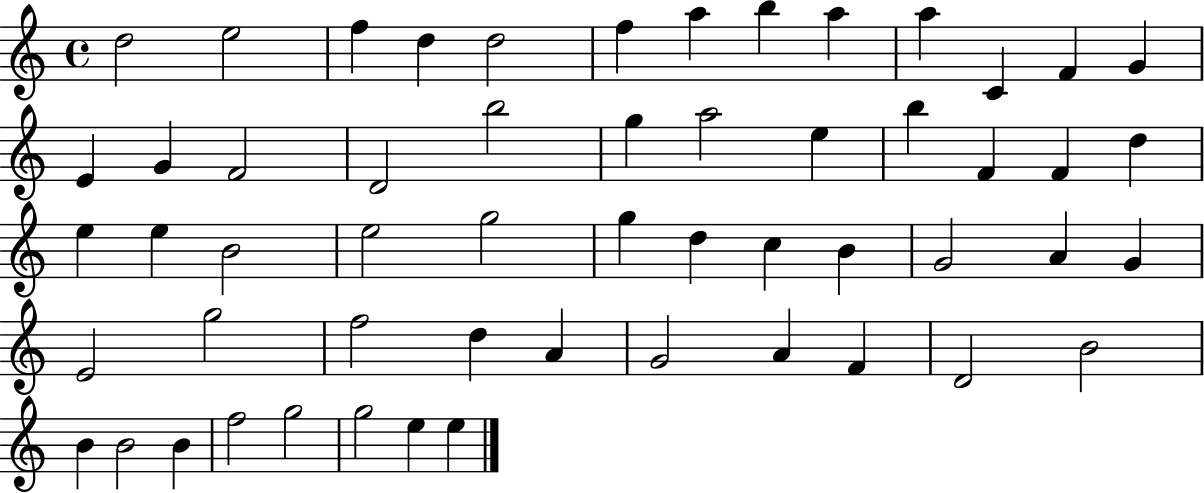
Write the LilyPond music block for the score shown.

{
  \clef treble
  \time 4/4
  \defaultTimeSignature
  \key c \major
  d''2 e''2 | f''4 d''4 d''2 | f''4 a''4 b''4 a''4 | a''4 c'4 f'4 g'4 | \break e'4 g'4 f'2 | d'2 b''2 | g''4 a''2 e''4 | b''4 f'4 f'4 d''4 | \break e''4 e''4 b'2 | e''2 g''2 | g''4 d''4 c''4 b'4 | g'2 a'4 g'4 | \break e'2 g''2 | f''2 d''4 a'4 | g'2 a'4 f'4 | d'2 b'2 | \break b'4 b'2 b'4 | f''2 g''2 | g''2 e''4 e''4 | \bar "|."
}